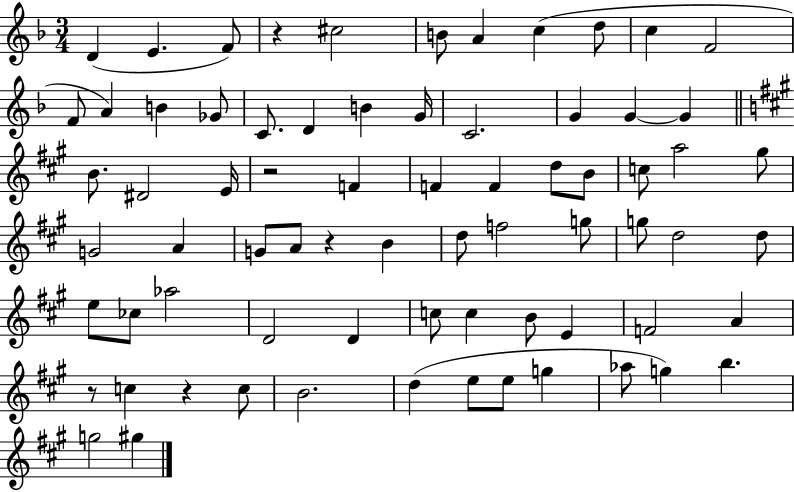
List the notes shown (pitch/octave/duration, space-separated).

D4/q E4/q. F4/e R/q C#5/h B4/e A4/q C5/q D5/e C5/q F4/h F4/e A4/q B4/q Gb4/e C4/e. D4/q B4/q G4/s C4/h. G4/q G4/q G4/q B4/e. D#4/h E4/s R/h F4/q F4/q F4/q D5/e B4/e C5/e A5/h G#5/e G4/h A4/q G4/e A4/e R/q B4/q D5/e F5/h G5/e G5/e D5/h D5/e E5/e Cb5/e Ab5/h D4/h D4/q C5/e C5/q B4/e E4/q F4/h A4/q R/e C5/q R/q C5/e B4/h. D5/q E5/e E5/e G5/q Ab5/e G5/q B5/q. G5/h G#5/q